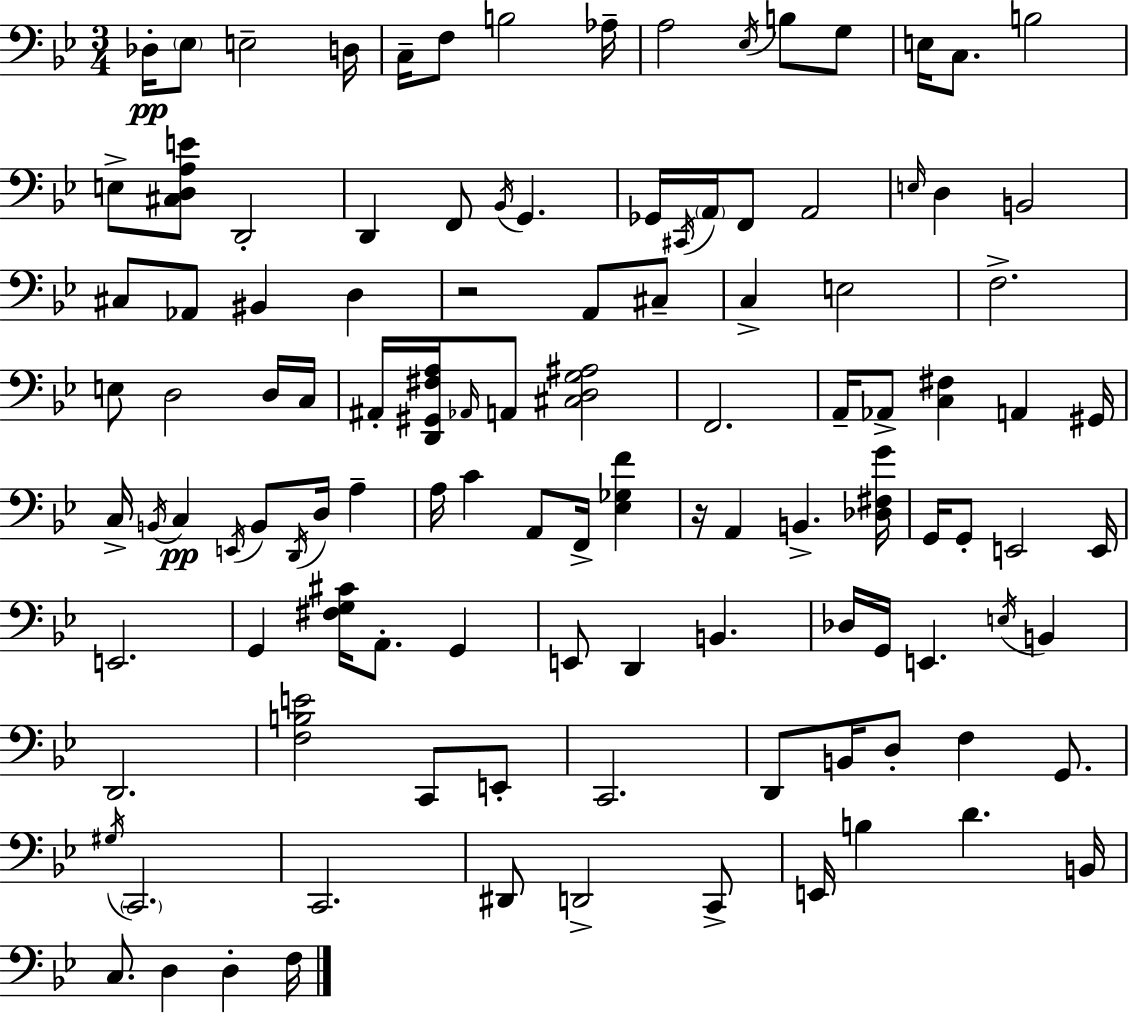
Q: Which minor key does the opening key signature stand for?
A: G minor